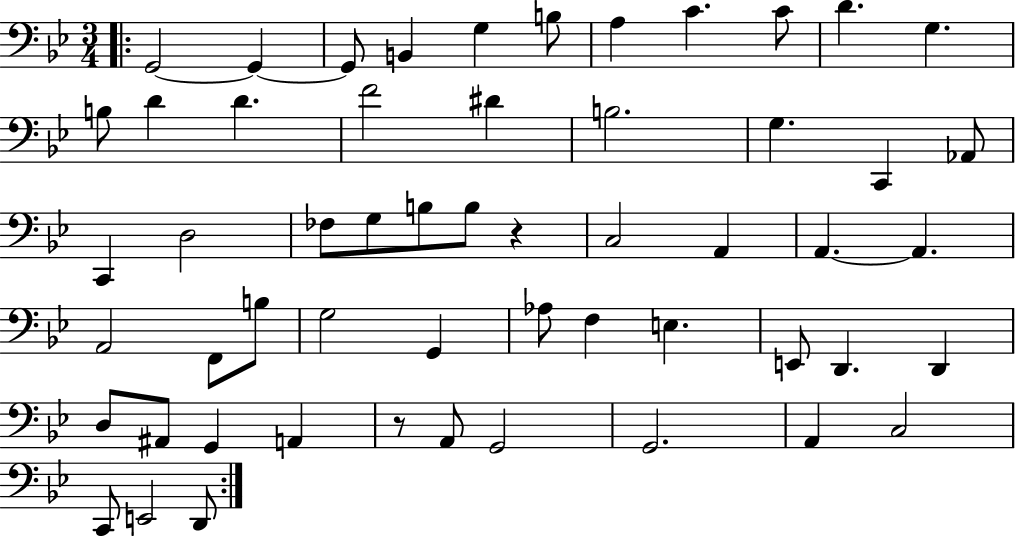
{
  \clef bass
  \numericTimeSignature
  \time 3/4
  \key bes \major
  \repeat volta 2 { \bar ".|:" g,2~ g,4~ | g,8 b,4 g4 b8 | a4 c'4. c'8 | d'4. g4. | \break b8 d'4 d'4. | f'2 dis'4 | b2. | g4. c,4 aes,8 | \break c,4 d2 | fes8 g8 b8 b8 r4 | c2 a,4 | a,4.~ a,4. | \break a,2 f,8 b8 | g2 g,4 | aes8 f4 e4. | e,8 d,4. d,4 | \break d8 ais,8 g,4 a,4 | r8 a,8 g,2 | g,2. | a,4 c2 | \break c,8 e,2 d,8 | }
}